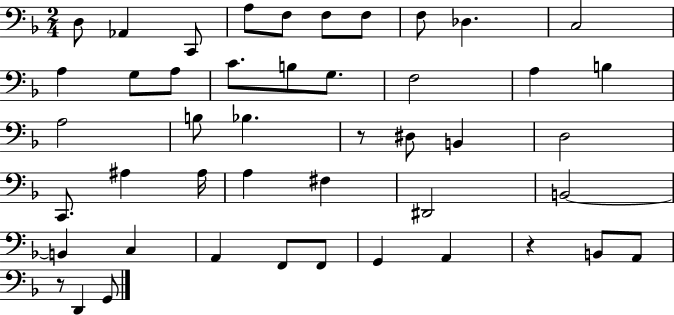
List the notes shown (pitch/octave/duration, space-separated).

D3/e Ab2/q C2/e A3/e F3/e F3/e F3/e F3/e Db3/q. C3/h A3/q G3/e A3/e C4/e. B3/e G3/e. F3/h A3/q B3/q A3/h B3/e Bb3/q. R/e D#3/e B2/q D3/h C2/e. A#3/q A#3/s A3/q F#3/q D#2/h B2/h B2/q C3/q A2/q F2/e F2/e G2/q A2/q R/q B2/e A2/e R/e D2/q G2/e